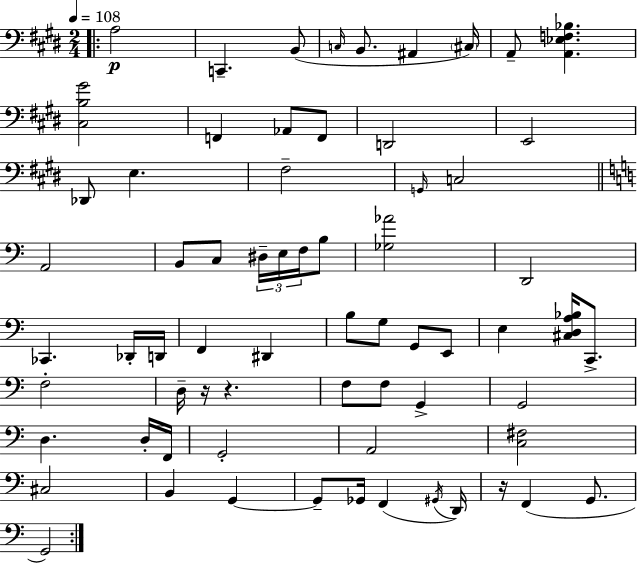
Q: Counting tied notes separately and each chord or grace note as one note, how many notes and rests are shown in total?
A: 67